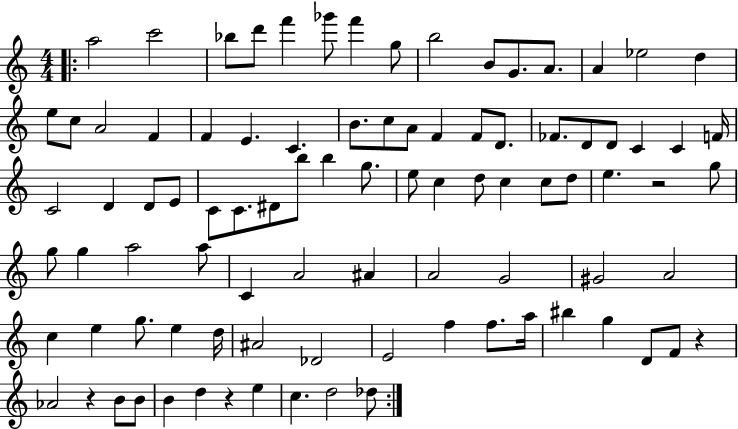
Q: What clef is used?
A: treble